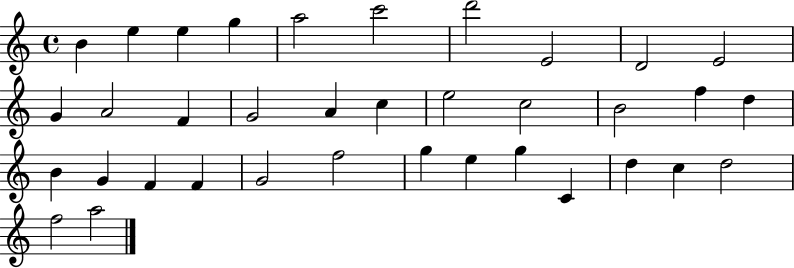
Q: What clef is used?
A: treble